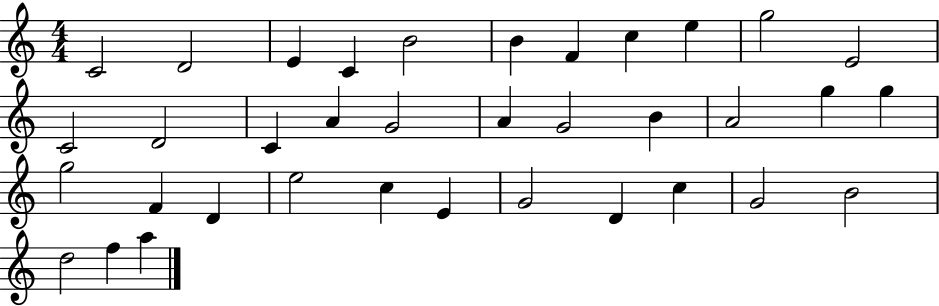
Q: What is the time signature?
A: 4/4